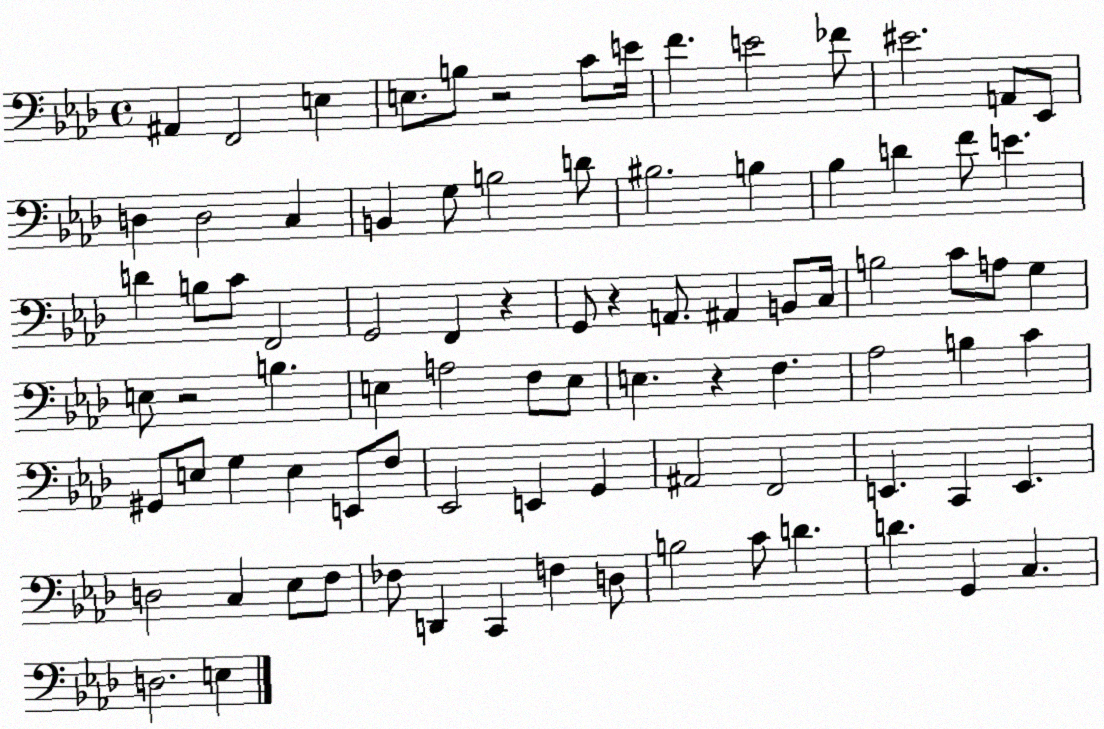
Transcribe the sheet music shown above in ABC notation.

X:1
T:
M:C
L:1/8
K:Ab clef=bass
^A,,2 F,,4 =E,2 | =E,3/2 =B, z4 C =E/2 | F3 =E4 _F | ^E6 =A,, _E,, |
=D,2 =D,4 C,2 | =B,,2 G, =B,4 =D | ^B,6 =B,2 | B,2 =D2 F =E3 |
=D2 =B, C F,,4 | G,,4 F,,2 z2 | G,, z2 =A,,3/2 ^A,,2 =B,, C,/2 | =B,4 C =A, G,2 |
=E, z4 =B,3 | =E,2 =A,4 F, =E, | =E,3 z2 F,3 | A,4 =B,2 C2 |
^G,, =E, =G,2 =E,2 =E,, F, | E,,4 =E,,2 G,,2 | ^A,,4 F,,4 | =E,,3 C,,2 =E,,3 |
=D,4 C,2 E, F, | _F, =D,,2 C,,2 =F,2 =D, | =B,4 C =D3 | =D3 G,,2 C,3 |
=D,6 =E,2 |]